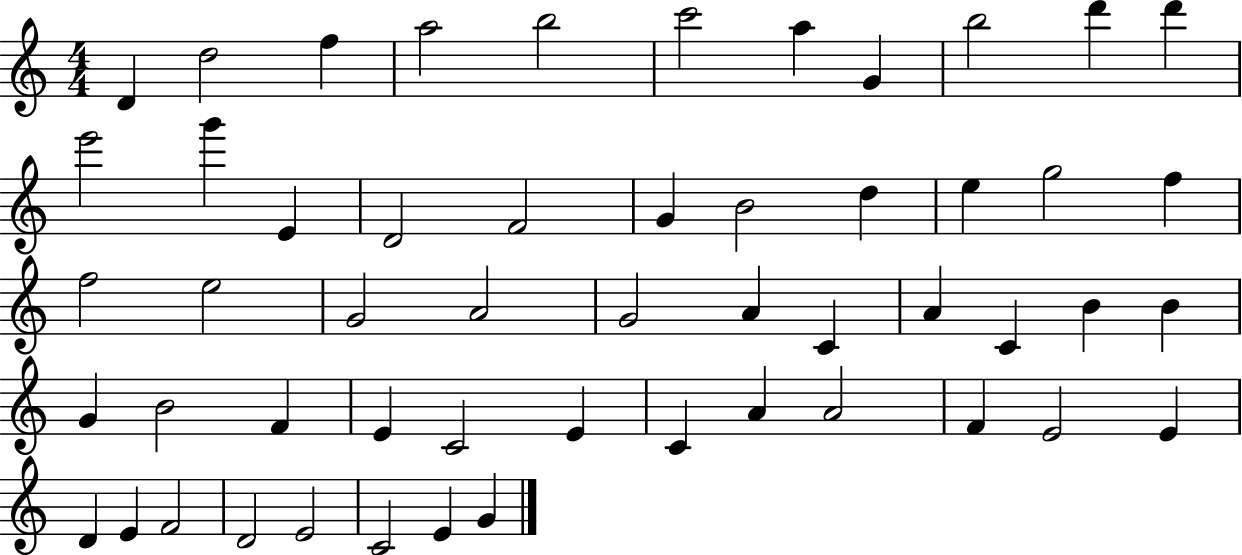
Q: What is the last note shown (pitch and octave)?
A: G4